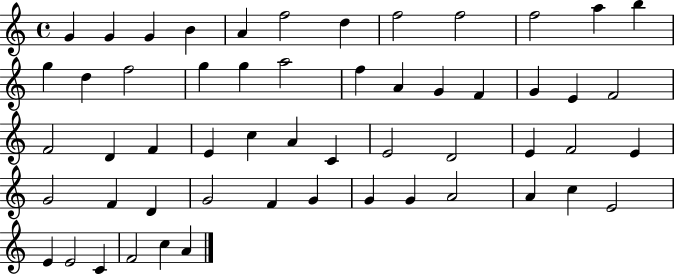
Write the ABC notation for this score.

X:1
T:
M:C
L:1/8
K:C
G2 G2 G2 B2 | A2 f4 d2 | f4 f4 | f4 a2 b2 |
g2 d2 f4 | g2 g2 a4 | f2 A2 G2 F2 | G2 E2 F4 |
F4 D2 F2 | E2 c2 A2 C2 | E4 D4 | E2 F4 E2 |
G4 F2 D2 | G4 F2 G2 | G2 G2 A4 | A2 c2 E4 |
E2 E4 C2 | F4 c2 A2 |]